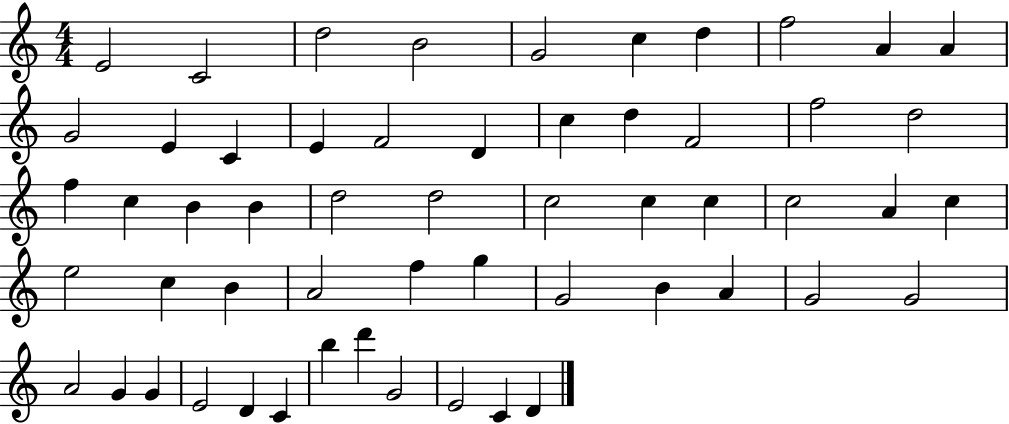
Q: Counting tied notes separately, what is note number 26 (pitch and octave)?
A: D5